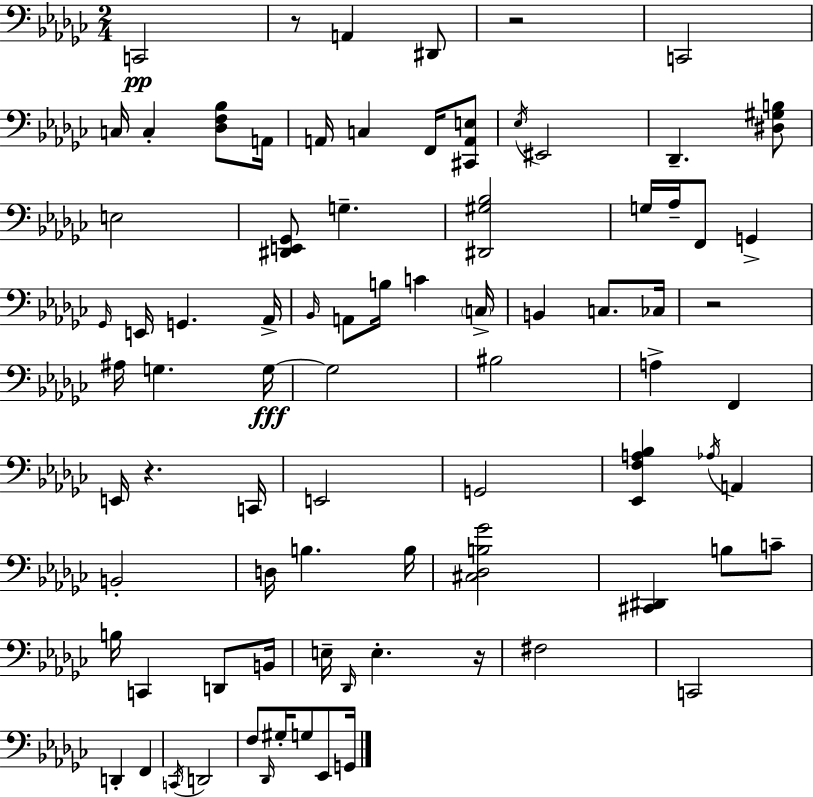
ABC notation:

X:1
T:
M:2/4
L:1/8
K:Ebm clef=bass
!pp!=C,,4 | z =A,,2 ^D,, | z4 | =C,,4 |
=C,/2 .=C,2 [D,F,B,] =A,,/2 | =A,,/2 =C,2 F,,/2 [^C,,=A,,=E,] | {/E,/2} ^E,,4 | !tenuto!D,,3 [^D,^G,=B,] |
=E,4 | [^D,,=E,,G,,] !tenuto!=G,3 | [^D,,^G,B,]4 | =G,/2 !tenuto!A,/2 F,, !accent!=G,,2 |
{G,,/2} =E,,/2 =G,,3 !accent!A,,/2 | {B,,/2} =A,, =B,/2 =C2 !accent!=C,/2 | =B,,2 =C,3/2 _C,/2 | z4 |
^A,/2 =G,3 !fff!=G,/2- | =G,4 | ^B,4 | !accent!=A,2 F,,2 |
=E,,/2 z3 =C,,/2 | =E,,4 | =G,,4 | [E,,F,=A,B,]2 {/_A,/2} =A,,2 |
.=B,,4 | =D,/2 =B,3 =B,/2 | [^C,D,=B,G]4 | [^C,,^D,,]2 =B, !tenuto!=C |
=B,/2 =C,,2 =D,, =B,,/2 | !tenuto!=E,/2 {D,,/2} .=E,3 z/2 | ^F,4 | =C,,4 |
.=D,,2 F,,2 | {/=C,,/2} =D,,4 | F, {D,,/2} .^G,/2 =G, E,, =G,,/2 |]